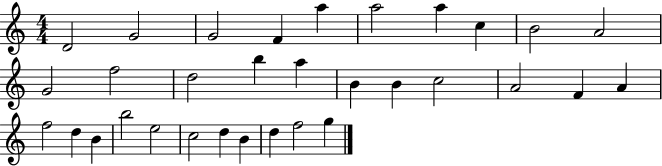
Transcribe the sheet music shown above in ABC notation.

X:1
T:
M:4/4
L:1/8
K:C
D4 G4 | G4 F2 a2 | a4 a2 c2 | B4 A4 |
G4 f4 | d4 b2 a2 | B2 B2 c4 | A4 F2 A2 |
f4 d2 B2 | b4 e4 | c4 d2 B2 | d2 f4 g2 |]